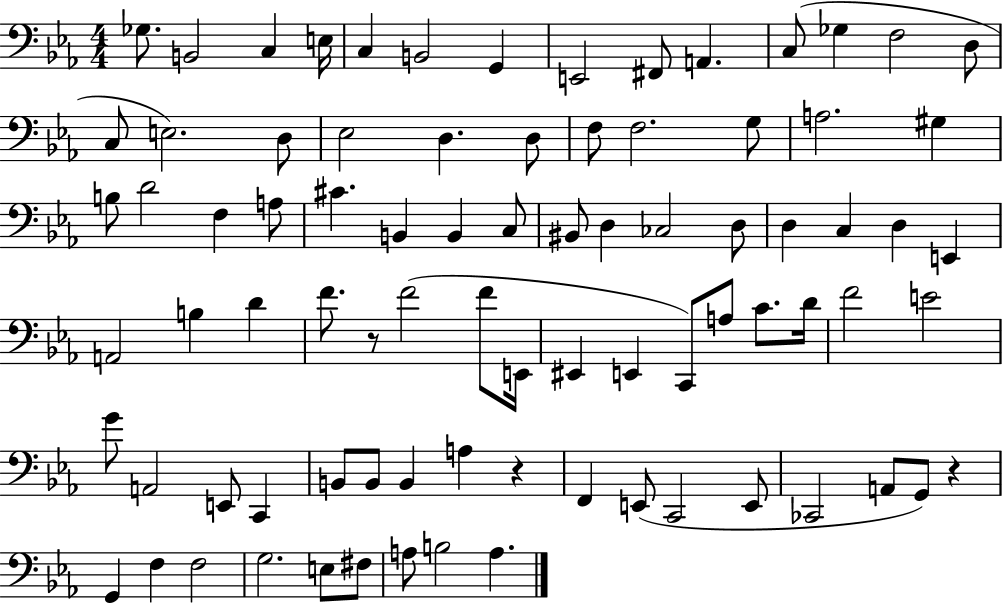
X:1
T:
M:4/4
L:1/8
K:Eb clef=bass
_G,3/2 =B,,4 C,2 =E,/2 | C,2 =B,,4 G,,2 | =E,,4 ^F,, =A,,3 | (C, _G,2 F,4 D, |
C, =E,6) D, | E,4 D,3 D, | F, F,6 G, | =A,6 ^G,2 |
=B, D4 F,2 =A, | ^C3 =B,,2 =B,,2 =C, | ^B,, D,2 _C,4 D, | D,2 C,2 D,2 =E,,2 |
=A,,4 =B,2 D2 | F3/2 z (F4 F =E,,/2 | ^E,,2 =E,,2 C,,) =A, C3/2 D/2 | F4 =E4 |
G =A,,4 =E,, C,,2 | =B,, =B,, =B,,2 =A,2 z2 | F,,2 (=E,, C,,4 =E,, | _C,,4 =A,, G,,) z2 |
G,,2 F,2 F,4 | G,6 =E, ^F, | =A, =B,4 =A,3 |]